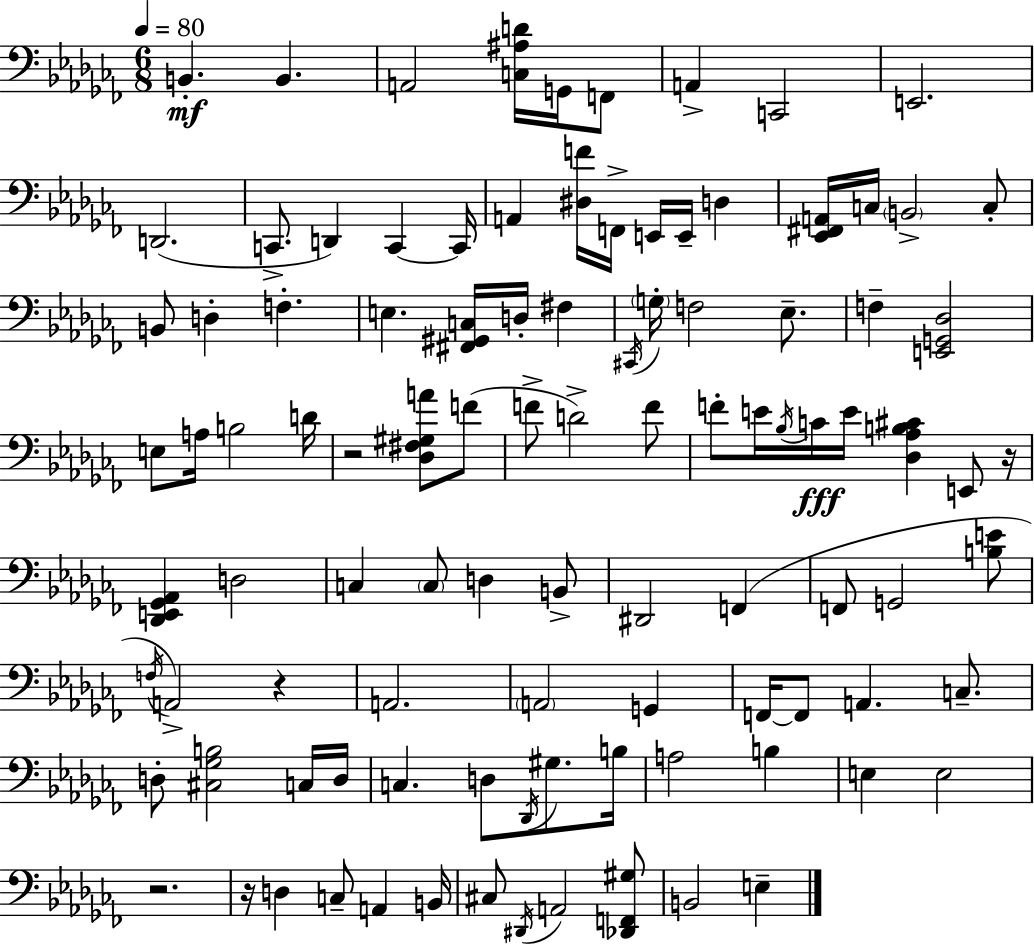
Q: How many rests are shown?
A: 5